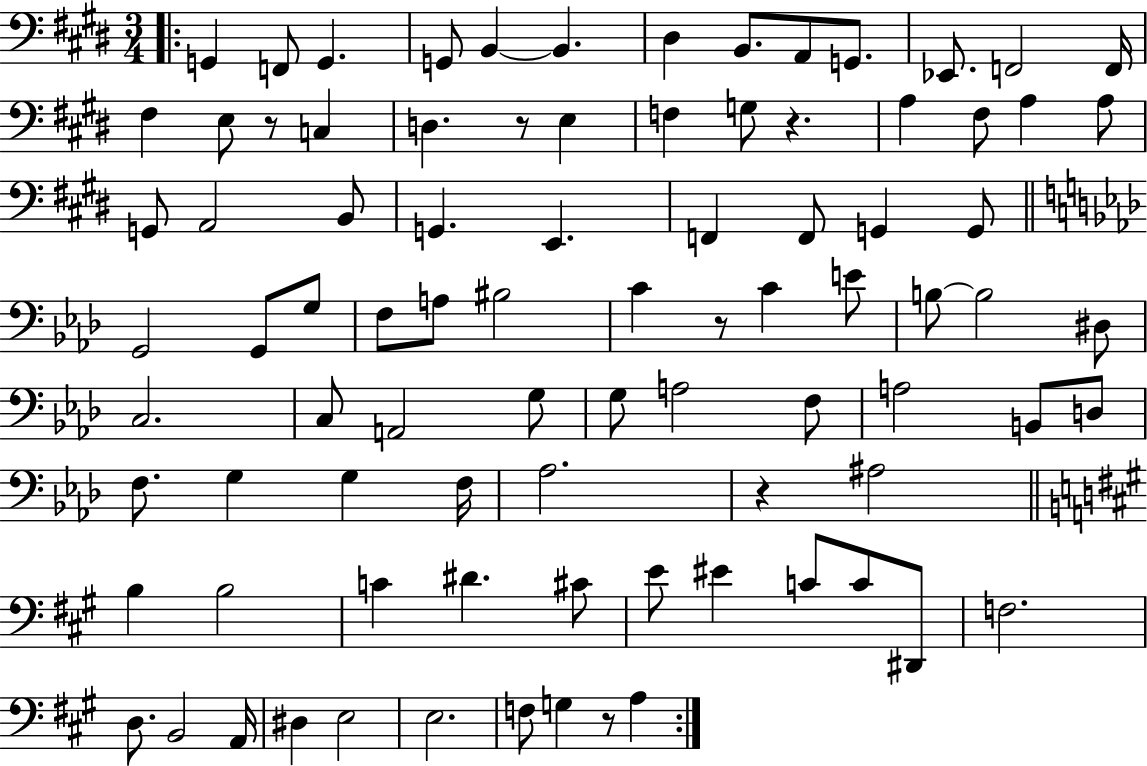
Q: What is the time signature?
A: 3/4